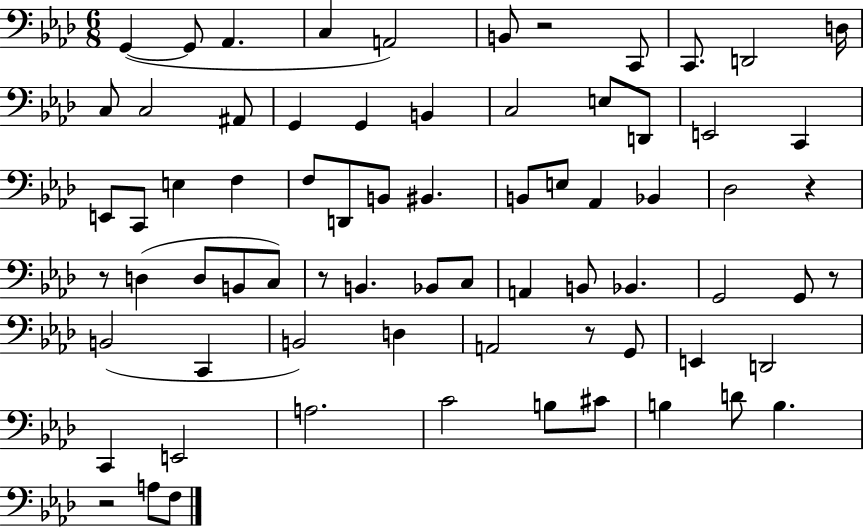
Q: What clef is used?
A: bass